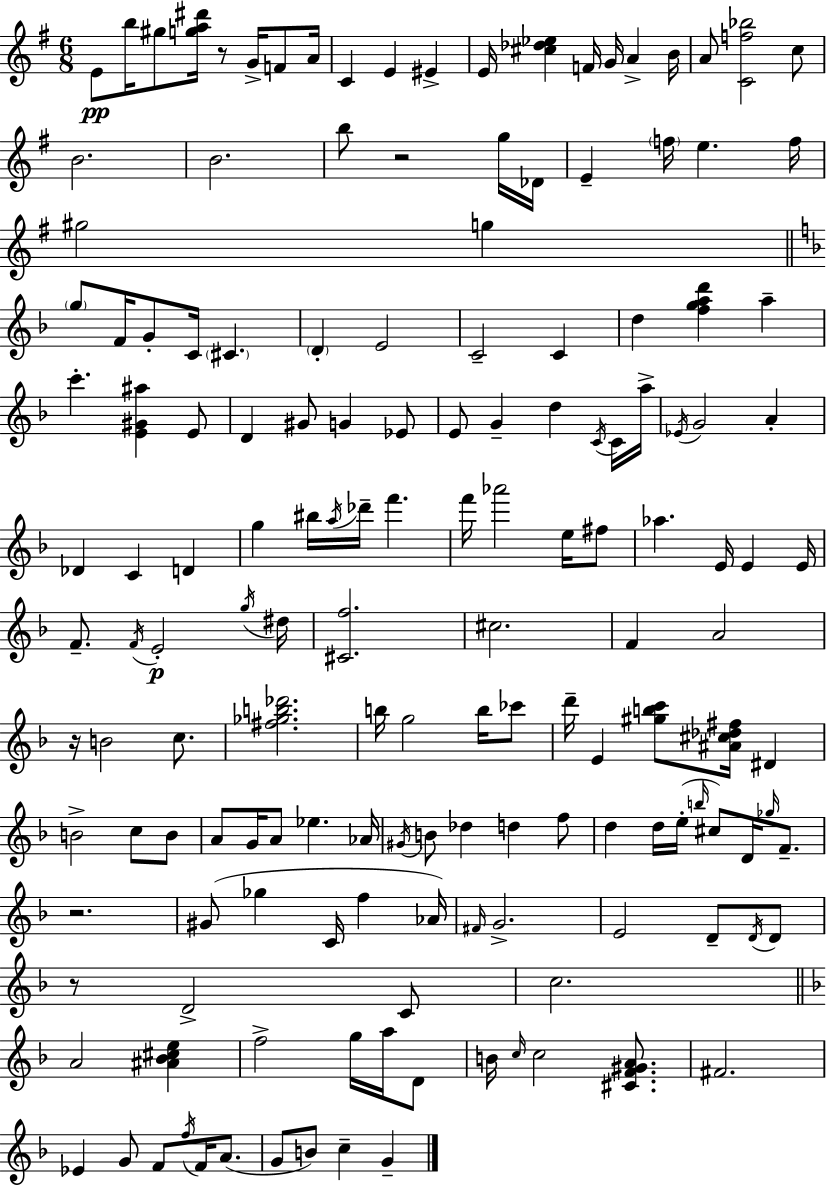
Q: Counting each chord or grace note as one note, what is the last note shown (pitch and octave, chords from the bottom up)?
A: G4